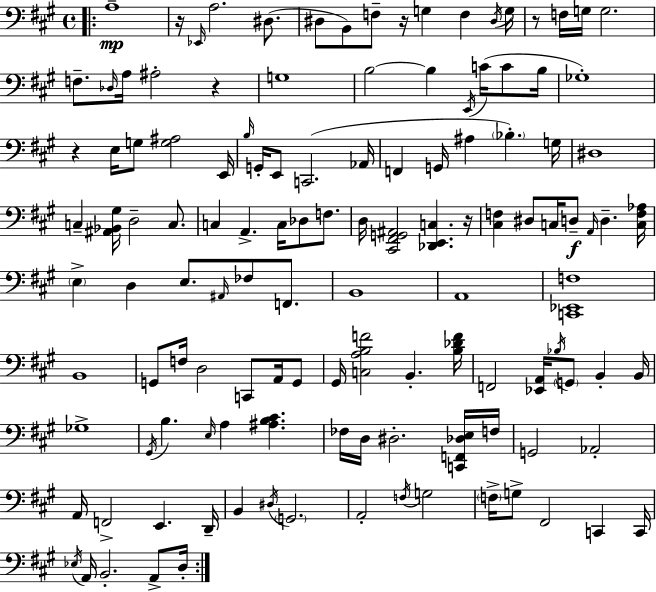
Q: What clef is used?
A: bass